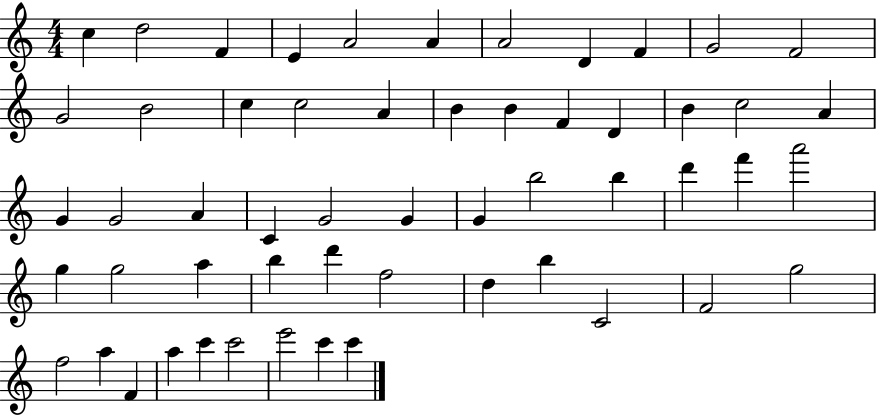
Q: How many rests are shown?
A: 0